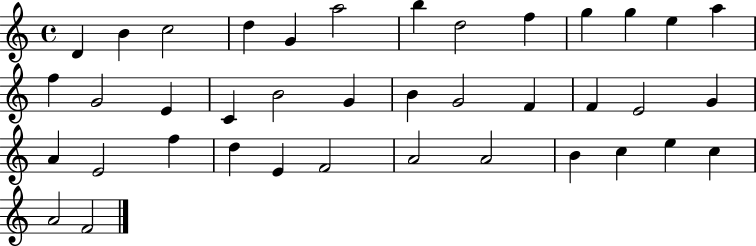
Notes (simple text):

D4/q B4/q C5/h D5/q G4/q A5/h B5/q D5/h F5/q G5/q G5/q E5/q A5/q F5/q G4/h E4/q C4/q B4/h G4/q B4/q G4/h F4/q F4/q E4/h G4/q A4/q E4/h F5/q D5/q E4/q F4/h A4/h A4/h B4/q C5/q E5/q C5/q A4/h F4/h